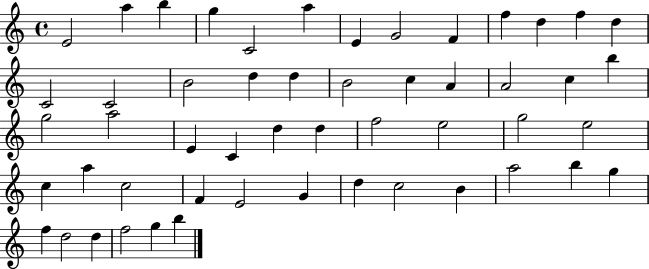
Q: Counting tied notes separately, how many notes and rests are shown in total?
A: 52